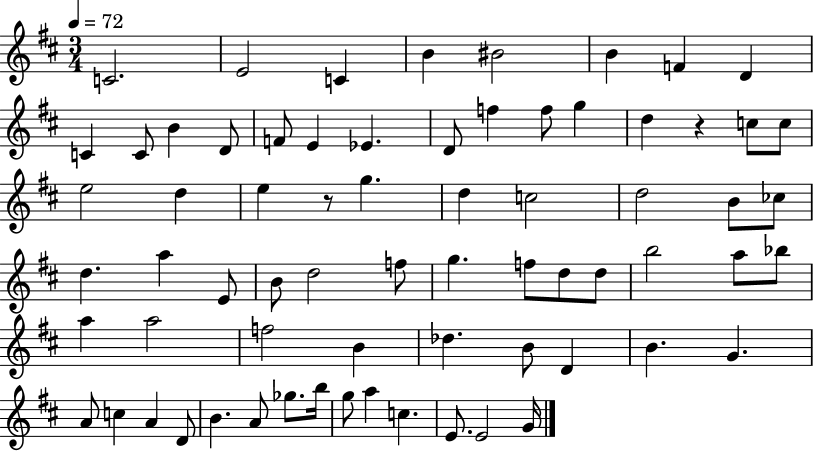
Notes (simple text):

C4/h. E4/h C4/q B4/q B#4/h B4/q F4/q D4/q C4/q C4/e B4/q D4/e F4/e E4/q Eb4/q. D4/e F5/q F5/e G5/q D5/q R/q C5/e C5/e E5/h D5/q E5/q R/e G5/q. D5/q C5/h D5/h B4/e Cb5/e D5/q. A5/q E4/e B4/e D5/h F5/e G5/q. F5/e D5/e D5/e B5/h A5/e Bb5/e A5/q A5/h F5/h B4/q Db5/q. B4/e D4/q B4/q. G4/q. A4/e C5/q A4/q D4/e B4/q. A4/e Gb5/e. B5/s G5/e A5/q C5/q. E4/e. E4/h G4/s